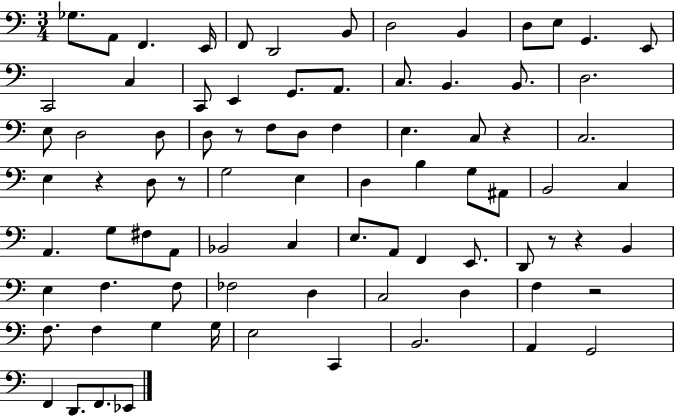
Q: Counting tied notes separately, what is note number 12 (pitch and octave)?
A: G2